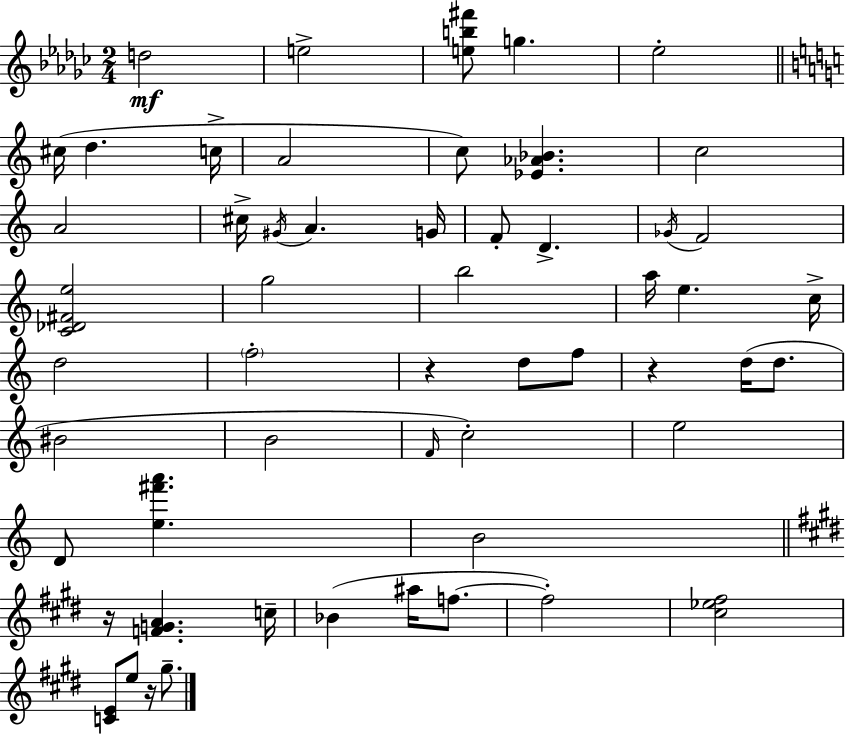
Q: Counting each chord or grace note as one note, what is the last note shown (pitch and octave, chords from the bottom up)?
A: G#5